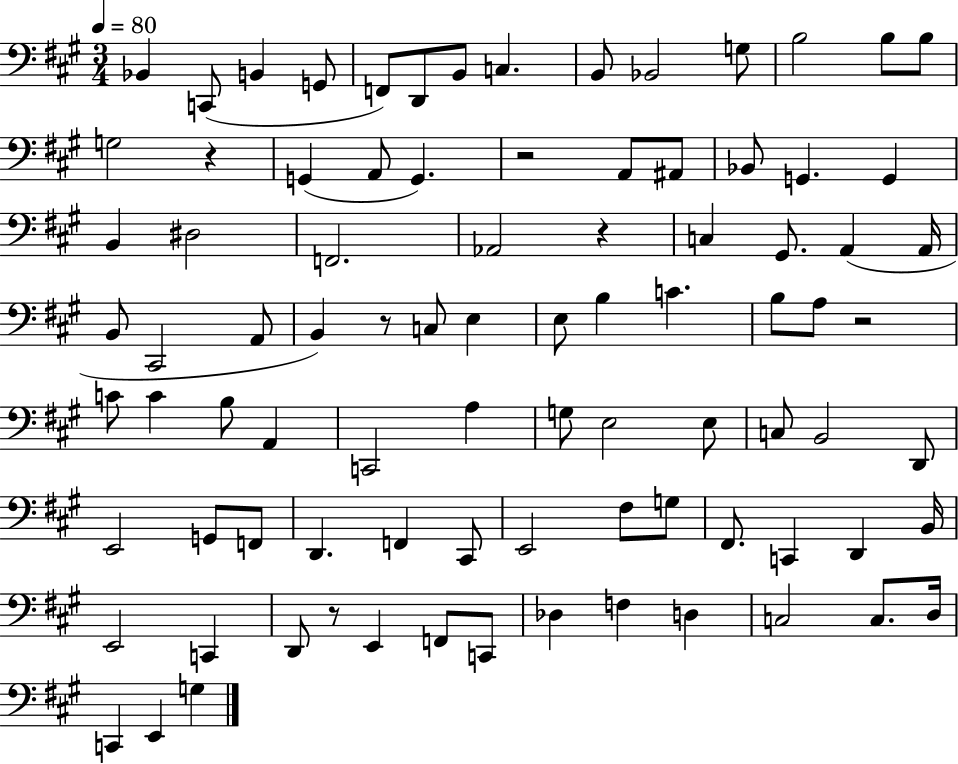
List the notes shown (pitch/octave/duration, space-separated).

Bb2/q C2/e B2/q G2/e F2/e D2/e B2/e C3/q. B2/e Bb2/h G3/e B3/h B3/e B3/e G3/h R/q G2/q A2/e G2/q. R/h A2/e A#2/e Bb2/e G2/q. G2/q B2/q D#3/h F2/h. Ab2/h R/q C3/q G#2/e. A2/q A2/s B2/e C#2/h A2/e B2/q R/e C3/e E3/q E3/e B3/q C4/q. B3/e A3/e R/h C4/e C4/q B3/e A2/q C2/h A3/q G3/e E3/h E3/e C3/e B2/h D2/e E2/h G2/e F2/e D2/q. F2/q C#2/e E2/h F#3/e G3/e F#2/e. C2/q D2/q B2/s E2/h C2/q D2/e R/e E2/q F2/e C2/e Db3/q F3/q D3/q C3/h C3/e. D3/s C2/q E2/q G3/q